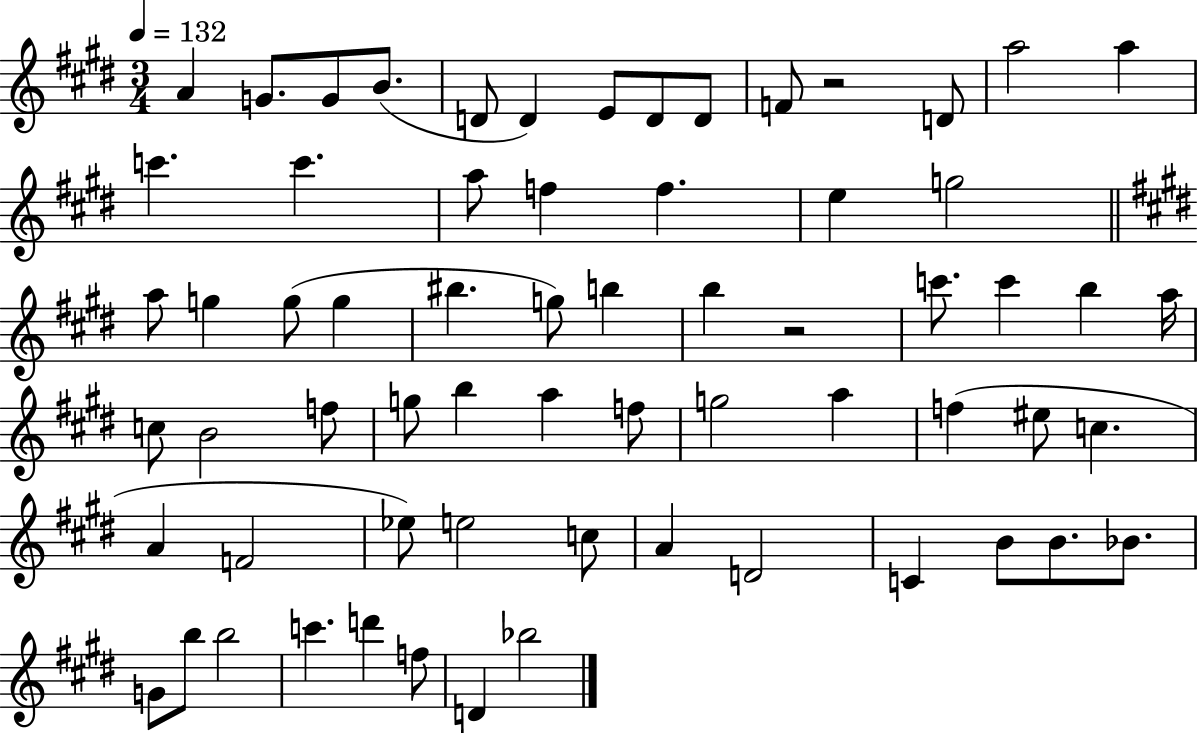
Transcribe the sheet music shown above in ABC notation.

X:1
T:
M:3/4
L:1/8
Q:1/4=132
K:E
A2 =G3/2 =G (B3/2 | =D =D2) E =D =D | =F z4 =D | a4 a2 |
=c'3 =c'3 | a =f2 =f3 | e2 =g4 ||
K:E
a =g2 (=g =g2 | ^b3 =g) =b2 | b2 z4 | =c'3/2 =c'2 b2 a/2 |
=c B4 =f | =g b2 a2 =f | =g4 a2 | (=f2 ^e =c3 |
A2 =F4 | _e) =e4 =c | A2 =D4 | =C2 B B3/2 _B3/2 |
=G b b4 | =c'3 =d'2 =f | =D2 _b4 |]